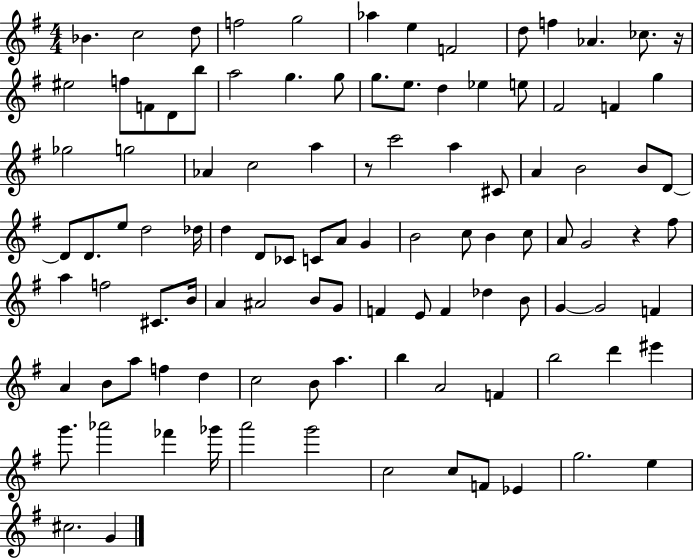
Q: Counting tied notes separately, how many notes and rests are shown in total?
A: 105